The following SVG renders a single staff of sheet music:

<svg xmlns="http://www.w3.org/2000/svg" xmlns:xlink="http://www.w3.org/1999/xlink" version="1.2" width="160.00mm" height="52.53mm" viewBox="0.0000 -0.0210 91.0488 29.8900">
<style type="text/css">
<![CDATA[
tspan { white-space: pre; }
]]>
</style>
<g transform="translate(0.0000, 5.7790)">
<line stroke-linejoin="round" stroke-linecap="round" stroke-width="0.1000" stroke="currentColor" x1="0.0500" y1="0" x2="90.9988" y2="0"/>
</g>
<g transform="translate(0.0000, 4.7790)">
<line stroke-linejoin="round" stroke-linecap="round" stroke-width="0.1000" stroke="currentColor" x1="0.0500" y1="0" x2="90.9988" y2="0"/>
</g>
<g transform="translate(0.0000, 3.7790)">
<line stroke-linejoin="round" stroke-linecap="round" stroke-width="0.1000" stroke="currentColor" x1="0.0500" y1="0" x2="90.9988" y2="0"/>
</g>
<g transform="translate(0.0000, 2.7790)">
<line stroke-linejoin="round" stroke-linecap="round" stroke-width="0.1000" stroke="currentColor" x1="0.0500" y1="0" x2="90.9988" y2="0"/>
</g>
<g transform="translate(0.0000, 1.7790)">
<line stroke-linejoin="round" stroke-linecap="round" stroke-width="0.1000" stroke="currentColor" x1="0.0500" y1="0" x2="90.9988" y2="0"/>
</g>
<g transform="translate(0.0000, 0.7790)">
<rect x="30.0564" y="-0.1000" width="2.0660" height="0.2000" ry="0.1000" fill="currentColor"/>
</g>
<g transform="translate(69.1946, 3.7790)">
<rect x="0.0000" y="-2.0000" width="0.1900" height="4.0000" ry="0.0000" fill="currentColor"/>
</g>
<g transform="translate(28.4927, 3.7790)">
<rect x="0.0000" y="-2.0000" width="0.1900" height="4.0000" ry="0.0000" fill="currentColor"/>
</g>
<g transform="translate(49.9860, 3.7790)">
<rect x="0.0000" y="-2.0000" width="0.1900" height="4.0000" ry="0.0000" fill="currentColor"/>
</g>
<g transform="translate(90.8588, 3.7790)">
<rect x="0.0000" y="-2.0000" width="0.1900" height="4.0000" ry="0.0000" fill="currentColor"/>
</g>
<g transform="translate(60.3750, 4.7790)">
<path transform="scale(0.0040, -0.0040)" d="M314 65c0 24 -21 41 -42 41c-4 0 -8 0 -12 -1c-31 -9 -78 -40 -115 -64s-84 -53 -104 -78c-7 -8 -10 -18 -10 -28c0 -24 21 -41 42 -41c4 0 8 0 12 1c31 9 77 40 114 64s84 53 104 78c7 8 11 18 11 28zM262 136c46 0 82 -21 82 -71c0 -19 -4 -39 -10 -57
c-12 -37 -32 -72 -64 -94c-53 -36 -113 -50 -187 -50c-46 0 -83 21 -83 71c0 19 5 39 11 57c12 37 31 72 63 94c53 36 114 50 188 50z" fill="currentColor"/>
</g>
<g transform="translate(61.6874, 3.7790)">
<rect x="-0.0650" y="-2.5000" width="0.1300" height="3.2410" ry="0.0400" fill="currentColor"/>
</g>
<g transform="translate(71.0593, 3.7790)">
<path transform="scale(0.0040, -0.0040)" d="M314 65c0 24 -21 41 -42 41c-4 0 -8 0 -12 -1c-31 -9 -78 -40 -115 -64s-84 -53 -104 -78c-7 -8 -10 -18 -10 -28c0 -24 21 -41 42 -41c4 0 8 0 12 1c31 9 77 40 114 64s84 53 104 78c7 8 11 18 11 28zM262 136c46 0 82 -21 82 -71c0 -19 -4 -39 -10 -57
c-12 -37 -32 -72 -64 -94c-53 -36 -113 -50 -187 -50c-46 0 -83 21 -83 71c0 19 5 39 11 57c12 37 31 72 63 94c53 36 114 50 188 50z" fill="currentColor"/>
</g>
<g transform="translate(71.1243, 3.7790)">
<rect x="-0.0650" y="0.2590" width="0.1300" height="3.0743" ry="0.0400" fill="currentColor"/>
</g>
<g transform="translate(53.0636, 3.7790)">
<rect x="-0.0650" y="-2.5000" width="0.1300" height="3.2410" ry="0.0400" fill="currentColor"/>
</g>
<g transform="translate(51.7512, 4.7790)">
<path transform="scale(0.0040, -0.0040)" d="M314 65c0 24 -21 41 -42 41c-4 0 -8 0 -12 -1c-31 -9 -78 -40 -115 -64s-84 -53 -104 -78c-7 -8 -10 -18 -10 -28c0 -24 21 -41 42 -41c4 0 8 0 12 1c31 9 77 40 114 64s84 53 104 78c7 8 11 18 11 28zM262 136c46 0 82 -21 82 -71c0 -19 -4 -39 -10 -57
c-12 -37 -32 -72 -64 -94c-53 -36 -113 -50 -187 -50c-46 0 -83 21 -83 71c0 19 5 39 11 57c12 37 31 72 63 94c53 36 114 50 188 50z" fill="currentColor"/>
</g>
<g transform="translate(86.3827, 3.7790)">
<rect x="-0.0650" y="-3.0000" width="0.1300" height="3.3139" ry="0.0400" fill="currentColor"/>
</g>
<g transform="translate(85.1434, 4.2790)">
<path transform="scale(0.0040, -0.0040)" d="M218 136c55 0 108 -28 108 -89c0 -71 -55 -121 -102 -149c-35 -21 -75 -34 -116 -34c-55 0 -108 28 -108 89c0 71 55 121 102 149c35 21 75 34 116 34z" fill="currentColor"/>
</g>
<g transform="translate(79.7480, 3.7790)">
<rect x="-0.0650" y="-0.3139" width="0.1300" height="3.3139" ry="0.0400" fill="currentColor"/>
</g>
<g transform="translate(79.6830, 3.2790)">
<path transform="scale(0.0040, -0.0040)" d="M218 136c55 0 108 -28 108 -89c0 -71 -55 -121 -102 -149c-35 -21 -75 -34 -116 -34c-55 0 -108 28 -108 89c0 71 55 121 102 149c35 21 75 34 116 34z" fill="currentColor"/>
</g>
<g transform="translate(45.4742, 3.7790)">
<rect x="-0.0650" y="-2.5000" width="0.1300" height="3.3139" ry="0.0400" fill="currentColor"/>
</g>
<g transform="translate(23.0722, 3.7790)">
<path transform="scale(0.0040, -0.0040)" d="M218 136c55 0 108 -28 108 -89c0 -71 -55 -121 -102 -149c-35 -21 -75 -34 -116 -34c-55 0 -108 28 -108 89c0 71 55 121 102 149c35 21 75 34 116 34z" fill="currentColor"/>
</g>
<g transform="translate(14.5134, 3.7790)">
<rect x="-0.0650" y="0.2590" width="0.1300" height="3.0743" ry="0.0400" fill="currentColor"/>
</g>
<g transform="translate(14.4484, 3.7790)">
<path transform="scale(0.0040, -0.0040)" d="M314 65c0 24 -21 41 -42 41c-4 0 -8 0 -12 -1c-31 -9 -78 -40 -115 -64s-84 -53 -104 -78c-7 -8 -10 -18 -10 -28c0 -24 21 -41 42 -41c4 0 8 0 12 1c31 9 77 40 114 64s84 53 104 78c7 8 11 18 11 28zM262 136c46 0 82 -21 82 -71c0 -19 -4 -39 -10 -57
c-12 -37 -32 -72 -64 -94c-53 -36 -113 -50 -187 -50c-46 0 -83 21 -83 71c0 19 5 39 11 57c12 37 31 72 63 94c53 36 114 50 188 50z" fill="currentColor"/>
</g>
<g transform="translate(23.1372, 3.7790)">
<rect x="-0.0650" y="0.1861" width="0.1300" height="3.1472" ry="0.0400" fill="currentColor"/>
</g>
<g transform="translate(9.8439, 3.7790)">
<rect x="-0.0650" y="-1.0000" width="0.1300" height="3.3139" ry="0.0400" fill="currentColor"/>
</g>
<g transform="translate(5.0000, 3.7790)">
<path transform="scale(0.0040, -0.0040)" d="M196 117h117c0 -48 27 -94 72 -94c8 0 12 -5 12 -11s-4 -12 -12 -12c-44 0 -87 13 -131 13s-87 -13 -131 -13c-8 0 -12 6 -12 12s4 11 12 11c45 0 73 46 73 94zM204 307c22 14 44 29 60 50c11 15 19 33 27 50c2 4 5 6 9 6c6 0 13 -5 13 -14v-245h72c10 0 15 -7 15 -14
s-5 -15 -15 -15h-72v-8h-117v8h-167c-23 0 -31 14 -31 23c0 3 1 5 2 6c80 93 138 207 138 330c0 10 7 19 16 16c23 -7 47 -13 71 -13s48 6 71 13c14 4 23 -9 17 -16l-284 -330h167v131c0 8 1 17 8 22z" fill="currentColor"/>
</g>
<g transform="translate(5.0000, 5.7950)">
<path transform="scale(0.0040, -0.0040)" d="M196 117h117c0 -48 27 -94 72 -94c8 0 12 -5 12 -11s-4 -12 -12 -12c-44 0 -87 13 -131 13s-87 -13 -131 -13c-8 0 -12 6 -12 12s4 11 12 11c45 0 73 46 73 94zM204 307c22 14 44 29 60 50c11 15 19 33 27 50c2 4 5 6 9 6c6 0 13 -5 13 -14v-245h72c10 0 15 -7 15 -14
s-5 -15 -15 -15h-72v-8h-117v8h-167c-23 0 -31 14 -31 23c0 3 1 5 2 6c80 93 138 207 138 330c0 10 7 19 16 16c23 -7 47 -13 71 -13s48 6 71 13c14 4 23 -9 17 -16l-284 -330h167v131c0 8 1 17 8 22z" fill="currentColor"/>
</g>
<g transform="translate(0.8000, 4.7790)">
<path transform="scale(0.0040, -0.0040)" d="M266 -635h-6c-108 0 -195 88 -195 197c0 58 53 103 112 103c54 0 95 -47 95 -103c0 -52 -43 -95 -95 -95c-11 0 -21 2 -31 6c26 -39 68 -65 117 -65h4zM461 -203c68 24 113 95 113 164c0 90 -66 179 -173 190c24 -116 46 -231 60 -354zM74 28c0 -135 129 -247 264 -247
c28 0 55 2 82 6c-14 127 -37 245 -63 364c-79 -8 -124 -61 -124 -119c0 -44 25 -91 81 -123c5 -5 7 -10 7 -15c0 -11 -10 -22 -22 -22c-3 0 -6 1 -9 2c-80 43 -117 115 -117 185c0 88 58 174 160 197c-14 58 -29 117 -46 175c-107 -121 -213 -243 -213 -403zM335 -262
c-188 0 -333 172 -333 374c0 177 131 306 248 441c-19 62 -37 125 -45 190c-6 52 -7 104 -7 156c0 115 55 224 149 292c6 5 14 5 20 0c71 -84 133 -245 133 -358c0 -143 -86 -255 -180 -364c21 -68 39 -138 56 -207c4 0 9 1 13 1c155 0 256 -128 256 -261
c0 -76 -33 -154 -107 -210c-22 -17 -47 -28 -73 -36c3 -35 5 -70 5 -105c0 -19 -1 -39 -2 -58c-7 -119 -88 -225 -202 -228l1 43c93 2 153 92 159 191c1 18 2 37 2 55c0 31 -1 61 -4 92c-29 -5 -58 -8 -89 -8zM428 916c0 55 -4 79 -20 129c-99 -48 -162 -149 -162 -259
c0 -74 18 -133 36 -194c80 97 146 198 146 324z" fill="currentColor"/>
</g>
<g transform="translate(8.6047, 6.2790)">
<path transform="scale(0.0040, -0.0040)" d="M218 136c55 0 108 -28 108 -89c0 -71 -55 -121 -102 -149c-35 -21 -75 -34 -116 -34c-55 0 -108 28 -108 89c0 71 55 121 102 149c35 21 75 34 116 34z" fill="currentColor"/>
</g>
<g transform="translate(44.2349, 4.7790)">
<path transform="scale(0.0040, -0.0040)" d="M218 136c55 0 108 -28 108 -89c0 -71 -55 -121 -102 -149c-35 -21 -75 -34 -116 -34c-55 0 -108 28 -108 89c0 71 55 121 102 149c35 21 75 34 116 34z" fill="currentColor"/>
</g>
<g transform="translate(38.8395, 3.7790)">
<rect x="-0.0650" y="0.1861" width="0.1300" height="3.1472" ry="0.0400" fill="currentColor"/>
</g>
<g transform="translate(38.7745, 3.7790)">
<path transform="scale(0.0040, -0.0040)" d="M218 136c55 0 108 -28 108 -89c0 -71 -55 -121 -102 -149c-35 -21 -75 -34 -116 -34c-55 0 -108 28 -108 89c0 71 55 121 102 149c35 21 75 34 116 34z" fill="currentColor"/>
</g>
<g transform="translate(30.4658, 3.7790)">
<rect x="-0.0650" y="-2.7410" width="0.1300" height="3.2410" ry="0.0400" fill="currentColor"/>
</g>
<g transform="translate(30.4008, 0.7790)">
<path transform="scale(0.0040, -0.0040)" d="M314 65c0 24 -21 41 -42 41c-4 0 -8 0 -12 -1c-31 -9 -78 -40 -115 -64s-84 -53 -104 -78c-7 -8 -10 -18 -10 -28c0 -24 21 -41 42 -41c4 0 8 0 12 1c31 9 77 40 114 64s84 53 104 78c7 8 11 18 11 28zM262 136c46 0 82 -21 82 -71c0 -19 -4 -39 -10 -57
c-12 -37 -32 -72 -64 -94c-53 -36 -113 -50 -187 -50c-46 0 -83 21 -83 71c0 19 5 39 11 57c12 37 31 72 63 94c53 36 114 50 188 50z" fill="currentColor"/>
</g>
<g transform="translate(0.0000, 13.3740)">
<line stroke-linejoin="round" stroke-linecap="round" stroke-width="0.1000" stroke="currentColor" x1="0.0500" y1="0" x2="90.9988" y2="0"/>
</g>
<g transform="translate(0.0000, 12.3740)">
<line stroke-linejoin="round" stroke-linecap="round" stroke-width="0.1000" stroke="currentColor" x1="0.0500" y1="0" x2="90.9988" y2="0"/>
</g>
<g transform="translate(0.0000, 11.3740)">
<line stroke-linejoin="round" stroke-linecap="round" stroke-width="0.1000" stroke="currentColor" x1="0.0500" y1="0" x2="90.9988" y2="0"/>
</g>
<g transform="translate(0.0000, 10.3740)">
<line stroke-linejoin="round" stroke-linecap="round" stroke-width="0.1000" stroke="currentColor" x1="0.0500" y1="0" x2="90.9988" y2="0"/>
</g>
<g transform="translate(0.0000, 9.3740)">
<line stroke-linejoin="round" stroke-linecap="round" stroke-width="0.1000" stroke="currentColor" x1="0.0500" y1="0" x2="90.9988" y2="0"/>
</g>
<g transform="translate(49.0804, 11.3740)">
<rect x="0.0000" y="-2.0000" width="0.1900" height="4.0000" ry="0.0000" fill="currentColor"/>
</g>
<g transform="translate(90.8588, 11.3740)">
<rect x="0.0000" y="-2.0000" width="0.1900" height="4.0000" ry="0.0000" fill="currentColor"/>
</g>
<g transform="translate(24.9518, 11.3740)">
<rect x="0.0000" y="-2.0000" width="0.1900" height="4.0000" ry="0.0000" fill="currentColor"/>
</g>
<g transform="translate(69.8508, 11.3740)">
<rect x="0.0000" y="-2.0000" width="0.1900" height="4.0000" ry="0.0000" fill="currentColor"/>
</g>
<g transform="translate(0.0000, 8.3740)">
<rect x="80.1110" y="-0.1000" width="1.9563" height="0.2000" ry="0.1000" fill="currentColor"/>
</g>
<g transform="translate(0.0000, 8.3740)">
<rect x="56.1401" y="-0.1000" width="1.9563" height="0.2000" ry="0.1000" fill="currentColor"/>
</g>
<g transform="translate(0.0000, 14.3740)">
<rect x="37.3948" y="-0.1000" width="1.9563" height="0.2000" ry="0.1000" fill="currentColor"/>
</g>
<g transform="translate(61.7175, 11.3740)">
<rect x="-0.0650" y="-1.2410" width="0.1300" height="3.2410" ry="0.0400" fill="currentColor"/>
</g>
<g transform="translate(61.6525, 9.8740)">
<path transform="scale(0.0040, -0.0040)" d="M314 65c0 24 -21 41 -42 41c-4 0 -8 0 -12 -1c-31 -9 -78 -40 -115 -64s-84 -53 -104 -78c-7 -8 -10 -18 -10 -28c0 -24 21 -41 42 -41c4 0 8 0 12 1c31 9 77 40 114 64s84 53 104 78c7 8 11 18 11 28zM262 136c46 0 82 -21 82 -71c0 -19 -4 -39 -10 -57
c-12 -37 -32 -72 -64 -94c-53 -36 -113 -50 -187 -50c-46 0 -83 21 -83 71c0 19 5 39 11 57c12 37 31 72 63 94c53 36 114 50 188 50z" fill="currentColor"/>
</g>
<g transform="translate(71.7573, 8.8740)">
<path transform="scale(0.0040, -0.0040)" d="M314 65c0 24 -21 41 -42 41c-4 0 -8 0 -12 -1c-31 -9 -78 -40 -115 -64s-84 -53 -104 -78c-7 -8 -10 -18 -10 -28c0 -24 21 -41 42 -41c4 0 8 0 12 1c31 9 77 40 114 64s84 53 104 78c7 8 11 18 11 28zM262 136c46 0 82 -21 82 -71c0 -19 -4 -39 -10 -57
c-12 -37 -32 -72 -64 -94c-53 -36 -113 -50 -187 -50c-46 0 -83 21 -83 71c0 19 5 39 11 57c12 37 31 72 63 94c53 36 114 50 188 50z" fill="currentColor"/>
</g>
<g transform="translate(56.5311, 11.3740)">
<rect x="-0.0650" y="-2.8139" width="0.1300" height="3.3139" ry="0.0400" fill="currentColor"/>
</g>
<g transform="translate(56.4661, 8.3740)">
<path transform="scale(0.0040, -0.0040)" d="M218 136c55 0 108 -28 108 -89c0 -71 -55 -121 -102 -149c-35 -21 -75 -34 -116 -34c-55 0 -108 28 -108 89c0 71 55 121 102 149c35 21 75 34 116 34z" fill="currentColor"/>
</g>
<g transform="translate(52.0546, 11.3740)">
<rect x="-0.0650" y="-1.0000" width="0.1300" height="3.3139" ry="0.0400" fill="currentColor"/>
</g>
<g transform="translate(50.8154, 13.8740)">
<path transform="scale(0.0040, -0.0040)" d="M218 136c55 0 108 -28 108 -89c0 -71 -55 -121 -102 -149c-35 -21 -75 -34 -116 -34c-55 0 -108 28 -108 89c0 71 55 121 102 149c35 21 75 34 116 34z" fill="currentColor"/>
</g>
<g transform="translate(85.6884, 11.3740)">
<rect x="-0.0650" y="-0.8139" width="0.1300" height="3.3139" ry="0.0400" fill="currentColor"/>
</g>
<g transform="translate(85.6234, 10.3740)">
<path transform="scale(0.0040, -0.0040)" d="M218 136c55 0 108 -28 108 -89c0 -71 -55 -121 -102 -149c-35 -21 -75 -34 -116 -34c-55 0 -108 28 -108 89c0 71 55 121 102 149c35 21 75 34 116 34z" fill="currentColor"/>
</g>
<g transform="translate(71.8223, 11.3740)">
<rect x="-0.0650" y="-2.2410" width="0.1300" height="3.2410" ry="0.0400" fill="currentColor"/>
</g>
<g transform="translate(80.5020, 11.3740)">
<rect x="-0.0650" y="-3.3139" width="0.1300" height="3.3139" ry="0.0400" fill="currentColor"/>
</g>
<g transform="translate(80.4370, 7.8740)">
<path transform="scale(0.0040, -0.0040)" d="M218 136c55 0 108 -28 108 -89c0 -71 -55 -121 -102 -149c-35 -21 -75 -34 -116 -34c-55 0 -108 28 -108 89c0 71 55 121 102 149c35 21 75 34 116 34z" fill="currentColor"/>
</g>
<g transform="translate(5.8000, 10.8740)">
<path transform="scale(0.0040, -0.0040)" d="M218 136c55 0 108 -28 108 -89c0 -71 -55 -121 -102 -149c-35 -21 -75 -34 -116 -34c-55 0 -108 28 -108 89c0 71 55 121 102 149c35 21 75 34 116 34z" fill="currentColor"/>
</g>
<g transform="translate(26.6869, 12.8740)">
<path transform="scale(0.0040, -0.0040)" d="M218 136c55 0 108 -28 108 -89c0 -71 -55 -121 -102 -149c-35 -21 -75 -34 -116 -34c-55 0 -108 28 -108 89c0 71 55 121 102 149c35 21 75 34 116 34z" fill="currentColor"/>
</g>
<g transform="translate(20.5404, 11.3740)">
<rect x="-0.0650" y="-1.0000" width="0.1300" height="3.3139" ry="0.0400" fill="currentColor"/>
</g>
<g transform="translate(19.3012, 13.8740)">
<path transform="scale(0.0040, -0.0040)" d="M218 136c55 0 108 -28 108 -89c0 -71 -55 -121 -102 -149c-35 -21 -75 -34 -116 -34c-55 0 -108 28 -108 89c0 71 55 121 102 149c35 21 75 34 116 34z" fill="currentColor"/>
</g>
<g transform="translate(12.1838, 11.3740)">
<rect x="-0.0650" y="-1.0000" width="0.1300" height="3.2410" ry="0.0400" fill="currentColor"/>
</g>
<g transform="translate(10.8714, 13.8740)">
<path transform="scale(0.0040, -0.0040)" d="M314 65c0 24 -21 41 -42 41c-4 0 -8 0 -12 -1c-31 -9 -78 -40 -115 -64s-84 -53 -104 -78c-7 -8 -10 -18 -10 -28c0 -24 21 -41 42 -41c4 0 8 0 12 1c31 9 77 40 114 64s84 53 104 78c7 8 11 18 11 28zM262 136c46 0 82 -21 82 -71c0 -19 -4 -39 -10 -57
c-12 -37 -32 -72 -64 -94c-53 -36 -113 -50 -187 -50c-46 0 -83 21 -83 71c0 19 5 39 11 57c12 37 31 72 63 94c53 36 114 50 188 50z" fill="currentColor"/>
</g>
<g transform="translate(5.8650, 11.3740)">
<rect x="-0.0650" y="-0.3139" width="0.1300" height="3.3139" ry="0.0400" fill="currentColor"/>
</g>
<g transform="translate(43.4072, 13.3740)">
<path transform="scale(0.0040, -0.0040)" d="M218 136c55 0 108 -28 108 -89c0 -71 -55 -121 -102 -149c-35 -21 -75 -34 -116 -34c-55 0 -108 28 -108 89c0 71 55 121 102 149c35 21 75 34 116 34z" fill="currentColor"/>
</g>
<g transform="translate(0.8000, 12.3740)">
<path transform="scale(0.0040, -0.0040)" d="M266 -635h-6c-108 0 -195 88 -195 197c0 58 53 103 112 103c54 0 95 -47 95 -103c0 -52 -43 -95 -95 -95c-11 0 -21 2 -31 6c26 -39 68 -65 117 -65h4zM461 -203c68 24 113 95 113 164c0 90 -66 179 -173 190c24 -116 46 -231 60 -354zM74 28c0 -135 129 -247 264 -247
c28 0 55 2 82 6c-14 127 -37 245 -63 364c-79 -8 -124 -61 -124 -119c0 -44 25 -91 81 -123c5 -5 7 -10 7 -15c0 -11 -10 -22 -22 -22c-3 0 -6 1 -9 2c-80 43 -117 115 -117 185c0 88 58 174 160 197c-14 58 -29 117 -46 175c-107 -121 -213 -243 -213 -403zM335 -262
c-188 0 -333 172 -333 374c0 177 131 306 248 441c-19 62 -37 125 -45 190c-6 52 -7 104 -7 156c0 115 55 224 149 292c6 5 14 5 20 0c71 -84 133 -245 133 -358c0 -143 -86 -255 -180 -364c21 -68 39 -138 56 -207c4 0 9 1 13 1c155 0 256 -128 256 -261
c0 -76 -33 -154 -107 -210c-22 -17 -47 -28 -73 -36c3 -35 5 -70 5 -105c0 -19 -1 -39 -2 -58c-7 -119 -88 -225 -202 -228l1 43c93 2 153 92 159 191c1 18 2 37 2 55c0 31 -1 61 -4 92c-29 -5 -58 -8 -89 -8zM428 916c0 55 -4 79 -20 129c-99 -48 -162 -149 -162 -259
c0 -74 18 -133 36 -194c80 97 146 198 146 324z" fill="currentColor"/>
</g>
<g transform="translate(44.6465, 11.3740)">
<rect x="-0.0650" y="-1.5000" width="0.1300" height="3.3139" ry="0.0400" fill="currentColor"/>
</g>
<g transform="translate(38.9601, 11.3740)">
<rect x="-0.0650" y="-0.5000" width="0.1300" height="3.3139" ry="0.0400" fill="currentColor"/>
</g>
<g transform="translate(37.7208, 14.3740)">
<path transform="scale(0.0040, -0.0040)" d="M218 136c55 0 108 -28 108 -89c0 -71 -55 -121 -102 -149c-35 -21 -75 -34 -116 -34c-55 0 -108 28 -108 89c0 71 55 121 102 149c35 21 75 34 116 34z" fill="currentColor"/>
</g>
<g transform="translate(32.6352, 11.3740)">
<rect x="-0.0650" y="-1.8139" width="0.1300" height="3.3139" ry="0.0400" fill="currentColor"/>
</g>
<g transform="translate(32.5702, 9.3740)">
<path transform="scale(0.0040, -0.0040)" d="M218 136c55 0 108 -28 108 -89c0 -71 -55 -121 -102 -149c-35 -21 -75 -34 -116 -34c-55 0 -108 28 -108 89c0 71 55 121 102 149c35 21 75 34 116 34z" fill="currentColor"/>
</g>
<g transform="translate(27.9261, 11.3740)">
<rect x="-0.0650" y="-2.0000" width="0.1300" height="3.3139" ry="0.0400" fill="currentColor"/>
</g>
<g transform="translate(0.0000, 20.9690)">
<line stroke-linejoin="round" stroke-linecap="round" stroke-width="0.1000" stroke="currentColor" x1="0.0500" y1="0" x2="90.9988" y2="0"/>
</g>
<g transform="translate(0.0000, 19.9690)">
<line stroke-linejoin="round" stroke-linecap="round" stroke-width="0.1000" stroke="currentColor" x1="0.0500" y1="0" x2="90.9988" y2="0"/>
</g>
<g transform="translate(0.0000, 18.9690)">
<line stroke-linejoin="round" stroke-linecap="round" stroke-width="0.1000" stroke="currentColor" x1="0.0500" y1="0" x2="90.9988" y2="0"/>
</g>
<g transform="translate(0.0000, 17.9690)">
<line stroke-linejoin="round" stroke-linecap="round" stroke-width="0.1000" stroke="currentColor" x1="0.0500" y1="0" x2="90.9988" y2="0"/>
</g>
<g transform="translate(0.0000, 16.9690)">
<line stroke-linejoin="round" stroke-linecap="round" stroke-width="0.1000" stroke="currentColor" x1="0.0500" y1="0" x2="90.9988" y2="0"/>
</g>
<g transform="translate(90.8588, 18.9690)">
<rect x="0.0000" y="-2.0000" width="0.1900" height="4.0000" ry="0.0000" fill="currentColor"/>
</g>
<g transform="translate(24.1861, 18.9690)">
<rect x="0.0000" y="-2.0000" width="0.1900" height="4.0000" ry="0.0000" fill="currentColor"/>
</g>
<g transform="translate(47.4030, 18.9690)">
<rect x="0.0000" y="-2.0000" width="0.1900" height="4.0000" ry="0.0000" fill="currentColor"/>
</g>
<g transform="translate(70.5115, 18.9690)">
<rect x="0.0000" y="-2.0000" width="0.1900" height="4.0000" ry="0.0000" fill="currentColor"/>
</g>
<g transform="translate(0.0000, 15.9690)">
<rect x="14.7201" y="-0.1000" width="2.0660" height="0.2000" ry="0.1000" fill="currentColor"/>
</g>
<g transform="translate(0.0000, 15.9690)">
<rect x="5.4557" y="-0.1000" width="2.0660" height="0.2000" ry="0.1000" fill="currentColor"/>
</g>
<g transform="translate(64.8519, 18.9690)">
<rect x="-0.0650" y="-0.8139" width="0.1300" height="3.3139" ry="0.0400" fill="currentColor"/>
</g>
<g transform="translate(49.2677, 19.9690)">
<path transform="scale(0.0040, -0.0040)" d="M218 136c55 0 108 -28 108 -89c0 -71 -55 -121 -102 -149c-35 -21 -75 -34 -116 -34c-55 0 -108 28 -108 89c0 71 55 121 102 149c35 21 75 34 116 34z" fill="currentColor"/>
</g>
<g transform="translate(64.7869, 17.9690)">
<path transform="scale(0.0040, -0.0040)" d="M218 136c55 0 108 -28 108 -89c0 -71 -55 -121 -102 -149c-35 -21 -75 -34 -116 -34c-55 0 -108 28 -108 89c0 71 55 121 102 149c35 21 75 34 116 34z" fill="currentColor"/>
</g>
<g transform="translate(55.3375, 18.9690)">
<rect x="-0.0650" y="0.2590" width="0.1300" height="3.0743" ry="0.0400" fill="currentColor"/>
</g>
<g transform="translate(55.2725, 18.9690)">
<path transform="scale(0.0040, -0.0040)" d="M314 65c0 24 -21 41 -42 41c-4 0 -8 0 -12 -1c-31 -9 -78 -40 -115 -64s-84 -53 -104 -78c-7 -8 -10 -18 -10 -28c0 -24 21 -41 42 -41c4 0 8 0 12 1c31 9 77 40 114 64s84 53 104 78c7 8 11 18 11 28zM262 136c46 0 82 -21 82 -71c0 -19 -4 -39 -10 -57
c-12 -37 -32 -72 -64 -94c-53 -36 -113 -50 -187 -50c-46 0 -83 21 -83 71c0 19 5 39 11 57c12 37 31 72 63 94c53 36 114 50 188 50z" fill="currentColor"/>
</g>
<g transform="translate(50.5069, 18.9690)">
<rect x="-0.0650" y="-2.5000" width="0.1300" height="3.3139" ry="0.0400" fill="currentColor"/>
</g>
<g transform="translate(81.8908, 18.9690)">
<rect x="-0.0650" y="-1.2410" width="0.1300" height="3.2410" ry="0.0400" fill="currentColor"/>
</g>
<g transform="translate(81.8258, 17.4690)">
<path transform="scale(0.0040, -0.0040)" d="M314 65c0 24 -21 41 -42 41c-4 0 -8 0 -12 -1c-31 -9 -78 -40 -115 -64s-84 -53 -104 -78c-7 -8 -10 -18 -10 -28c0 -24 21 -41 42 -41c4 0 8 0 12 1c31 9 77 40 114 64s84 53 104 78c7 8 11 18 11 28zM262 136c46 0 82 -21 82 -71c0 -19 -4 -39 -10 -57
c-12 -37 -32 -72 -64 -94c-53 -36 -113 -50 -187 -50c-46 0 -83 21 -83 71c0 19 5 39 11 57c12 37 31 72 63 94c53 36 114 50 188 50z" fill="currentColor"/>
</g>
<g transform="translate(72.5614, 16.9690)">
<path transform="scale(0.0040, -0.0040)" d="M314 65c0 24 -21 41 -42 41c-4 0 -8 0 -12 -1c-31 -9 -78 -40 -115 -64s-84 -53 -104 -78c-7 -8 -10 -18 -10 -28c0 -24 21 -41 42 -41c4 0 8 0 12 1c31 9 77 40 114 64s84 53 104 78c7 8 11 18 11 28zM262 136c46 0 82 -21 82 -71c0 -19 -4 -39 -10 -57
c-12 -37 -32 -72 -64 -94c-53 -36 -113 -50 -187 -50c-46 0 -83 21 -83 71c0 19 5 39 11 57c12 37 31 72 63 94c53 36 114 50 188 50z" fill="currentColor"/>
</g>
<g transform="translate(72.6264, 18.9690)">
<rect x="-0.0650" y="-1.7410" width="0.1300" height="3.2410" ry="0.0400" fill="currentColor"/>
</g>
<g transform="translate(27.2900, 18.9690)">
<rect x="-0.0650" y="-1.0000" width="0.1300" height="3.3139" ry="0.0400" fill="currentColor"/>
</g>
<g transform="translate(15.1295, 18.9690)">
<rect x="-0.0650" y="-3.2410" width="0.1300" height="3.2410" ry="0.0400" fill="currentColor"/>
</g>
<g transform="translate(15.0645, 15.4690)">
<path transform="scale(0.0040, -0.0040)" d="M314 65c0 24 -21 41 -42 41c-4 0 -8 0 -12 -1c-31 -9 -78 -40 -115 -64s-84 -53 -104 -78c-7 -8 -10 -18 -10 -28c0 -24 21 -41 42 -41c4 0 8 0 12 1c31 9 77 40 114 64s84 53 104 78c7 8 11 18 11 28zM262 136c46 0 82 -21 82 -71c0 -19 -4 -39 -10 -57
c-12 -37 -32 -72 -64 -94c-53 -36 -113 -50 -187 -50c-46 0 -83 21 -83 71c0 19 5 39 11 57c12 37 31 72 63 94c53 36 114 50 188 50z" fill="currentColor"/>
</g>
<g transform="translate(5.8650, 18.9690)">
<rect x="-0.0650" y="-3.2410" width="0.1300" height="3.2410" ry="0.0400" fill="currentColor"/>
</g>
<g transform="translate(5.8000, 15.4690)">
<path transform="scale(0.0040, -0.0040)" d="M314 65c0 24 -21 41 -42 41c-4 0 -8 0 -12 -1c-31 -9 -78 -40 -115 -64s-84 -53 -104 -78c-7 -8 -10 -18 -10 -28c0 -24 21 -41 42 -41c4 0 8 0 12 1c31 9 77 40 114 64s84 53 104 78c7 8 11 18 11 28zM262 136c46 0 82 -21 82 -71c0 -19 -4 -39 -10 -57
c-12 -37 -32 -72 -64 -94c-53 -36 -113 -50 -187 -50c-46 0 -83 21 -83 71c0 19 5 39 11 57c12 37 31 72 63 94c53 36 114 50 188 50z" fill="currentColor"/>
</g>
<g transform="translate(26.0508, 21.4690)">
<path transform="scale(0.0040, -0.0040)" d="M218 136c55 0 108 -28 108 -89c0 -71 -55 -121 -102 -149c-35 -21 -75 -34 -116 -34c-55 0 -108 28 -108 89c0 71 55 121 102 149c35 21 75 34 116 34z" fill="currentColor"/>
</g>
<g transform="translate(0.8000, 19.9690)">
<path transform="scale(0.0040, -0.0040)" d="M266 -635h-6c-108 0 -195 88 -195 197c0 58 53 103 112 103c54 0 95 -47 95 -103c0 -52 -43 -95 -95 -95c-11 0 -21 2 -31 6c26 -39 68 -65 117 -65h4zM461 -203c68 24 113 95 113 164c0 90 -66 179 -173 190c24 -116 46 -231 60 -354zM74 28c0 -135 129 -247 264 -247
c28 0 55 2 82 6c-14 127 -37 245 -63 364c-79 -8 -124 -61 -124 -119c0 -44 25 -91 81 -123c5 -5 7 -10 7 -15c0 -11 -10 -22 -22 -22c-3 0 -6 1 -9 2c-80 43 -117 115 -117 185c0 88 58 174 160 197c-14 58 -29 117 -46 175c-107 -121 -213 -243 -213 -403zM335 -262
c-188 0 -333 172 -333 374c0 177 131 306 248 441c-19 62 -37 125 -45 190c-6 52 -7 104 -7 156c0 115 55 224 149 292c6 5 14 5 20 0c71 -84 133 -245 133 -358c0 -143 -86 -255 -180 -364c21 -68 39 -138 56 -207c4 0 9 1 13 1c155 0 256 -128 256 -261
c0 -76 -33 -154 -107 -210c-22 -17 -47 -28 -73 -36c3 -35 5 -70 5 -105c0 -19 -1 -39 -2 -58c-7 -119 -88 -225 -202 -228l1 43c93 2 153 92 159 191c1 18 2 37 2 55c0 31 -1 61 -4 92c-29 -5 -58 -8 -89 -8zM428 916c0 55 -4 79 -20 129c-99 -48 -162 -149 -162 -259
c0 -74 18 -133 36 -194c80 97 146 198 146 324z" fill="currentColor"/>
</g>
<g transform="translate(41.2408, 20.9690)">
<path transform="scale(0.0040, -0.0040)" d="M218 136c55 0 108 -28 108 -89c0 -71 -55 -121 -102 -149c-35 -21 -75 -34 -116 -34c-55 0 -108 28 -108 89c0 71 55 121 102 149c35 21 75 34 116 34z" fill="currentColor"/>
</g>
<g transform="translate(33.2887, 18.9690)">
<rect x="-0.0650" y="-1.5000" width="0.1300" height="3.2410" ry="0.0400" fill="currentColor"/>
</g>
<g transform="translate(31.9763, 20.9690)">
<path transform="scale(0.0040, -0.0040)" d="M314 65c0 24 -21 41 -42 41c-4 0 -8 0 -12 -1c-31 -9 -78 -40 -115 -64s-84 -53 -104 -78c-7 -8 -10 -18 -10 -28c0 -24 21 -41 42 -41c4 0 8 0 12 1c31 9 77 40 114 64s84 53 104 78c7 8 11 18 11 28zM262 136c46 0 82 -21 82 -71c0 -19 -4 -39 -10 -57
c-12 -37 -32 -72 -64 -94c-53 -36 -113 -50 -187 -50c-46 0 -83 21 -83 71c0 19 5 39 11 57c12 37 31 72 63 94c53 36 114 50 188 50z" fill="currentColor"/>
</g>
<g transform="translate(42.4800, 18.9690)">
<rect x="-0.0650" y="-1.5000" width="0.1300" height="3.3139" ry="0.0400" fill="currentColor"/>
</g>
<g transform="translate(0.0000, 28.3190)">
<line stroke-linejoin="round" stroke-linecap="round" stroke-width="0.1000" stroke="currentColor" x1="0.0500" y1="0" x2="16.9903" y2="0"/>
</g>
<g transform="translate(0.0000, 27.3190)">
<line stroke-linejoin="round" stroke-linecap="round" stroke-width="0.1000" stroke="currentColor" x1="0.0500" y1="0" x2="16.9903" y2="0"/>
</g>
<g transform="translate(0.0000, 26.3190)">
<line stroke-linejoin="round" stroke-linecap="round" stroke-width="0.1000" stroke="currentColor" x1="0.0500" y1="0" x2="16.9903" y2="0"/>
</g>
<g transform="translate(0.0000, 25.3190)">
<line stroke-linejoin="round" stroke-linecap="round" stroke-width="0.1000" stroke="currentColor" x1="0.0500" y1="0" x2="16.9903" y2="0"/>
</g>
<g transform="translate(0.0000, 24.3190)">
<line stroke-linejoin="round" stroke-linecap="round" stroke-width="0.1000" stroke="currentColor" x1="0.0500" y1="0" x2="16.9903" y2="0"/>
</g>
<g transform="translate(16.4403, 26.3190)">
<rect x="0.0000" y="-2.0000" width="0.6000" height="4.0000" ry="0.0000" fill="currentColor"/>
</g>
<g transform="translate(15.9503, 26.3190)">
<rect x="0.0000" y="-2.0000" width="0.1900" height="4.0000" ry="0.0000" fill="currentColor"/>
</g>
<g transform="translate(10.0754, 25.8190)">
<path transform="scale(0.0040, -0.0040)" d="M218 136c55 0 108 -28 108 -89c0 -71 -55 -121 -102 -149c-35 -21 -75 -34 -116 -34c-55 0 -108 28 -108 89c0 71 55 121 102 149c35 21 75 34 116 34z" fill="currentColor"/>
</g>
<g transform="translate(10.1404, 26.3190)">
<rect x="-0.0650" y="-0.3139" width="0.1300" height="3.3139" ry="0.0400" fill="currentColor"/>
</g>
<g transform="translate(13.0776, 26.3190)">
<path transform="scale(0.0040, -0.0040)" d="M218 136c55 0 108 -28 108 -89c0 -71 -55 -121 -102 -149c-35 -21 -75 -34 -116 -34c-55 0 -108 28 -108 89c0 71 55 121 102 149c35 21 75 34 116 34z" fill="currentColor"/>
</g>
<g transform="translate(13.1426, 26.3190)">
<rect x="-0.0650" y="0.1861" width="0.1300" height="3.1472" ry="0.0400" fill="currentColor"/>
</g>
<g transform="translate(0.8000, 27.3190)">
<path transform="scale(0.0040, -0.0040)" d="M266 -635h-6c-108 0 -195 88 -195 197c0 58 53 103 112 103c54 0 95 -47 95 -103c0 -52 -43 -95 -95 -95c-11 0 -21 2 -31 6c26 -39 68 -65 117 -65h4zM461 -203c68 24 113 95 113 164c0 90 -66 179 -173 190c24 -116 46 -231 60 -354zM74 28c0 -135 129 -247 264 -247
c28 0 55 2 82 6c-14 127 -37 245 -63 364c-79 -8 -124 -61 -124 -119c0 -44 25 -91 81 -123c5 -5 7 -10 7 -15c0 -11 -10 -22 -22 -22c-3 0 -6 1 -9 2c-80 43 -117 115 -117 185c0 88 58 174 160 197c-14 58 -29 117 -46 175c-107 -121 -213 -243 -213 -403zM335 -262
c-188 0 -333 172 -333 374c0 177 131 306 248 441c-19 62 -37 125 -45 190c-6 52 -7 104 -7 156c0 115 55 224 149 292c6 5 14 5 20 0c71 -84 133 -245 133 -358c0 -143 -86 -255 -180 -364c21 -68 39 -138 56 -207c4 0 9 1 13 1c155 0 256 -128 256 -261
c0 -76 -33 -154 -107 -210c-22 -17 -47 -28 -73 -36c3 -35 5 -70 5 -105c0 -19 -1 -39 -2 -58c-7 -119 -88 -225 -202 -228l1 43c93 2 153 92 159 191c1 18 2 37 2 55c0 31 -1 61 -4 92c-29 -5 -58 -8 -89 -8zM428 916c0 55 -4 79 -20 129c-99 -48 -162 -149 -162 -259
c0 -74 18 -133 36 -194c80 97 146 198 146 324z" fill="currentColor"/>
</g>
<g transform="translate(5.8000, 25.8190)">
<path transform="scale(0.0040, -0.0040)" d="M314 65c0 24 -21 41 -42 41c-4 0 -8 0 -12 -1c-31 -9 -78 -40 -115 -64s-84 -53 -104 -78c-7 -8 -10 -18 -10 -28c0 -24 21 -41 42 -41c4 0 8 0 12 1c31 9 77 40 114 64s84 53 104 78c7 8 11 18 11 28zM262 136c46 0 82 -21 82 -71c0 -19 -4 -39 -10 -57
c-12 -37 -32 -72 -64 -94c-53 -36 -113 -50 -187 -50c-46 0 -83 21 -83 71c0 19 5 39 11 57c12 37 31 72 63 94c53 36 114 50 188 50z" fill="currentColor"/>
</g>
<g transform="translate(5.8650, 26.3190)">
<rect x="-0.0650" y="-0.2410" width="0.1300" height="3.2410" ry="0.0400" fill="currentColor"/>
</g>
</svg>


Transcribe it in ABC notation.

X:1
T:
M:4/4
L:1/8
K:C
D2 B4 B2 | a4 B2 G2 | G4 G4 | B4 c2 A2 |
c2 D4 D2 | F2 f2 C2 E2 | D2 a2 e4 | g4 b2 d2 |
b4 b4 | D2 E4 E2 | G2 B4 d2 | f4 e4 |
c4 c2 B2 |]